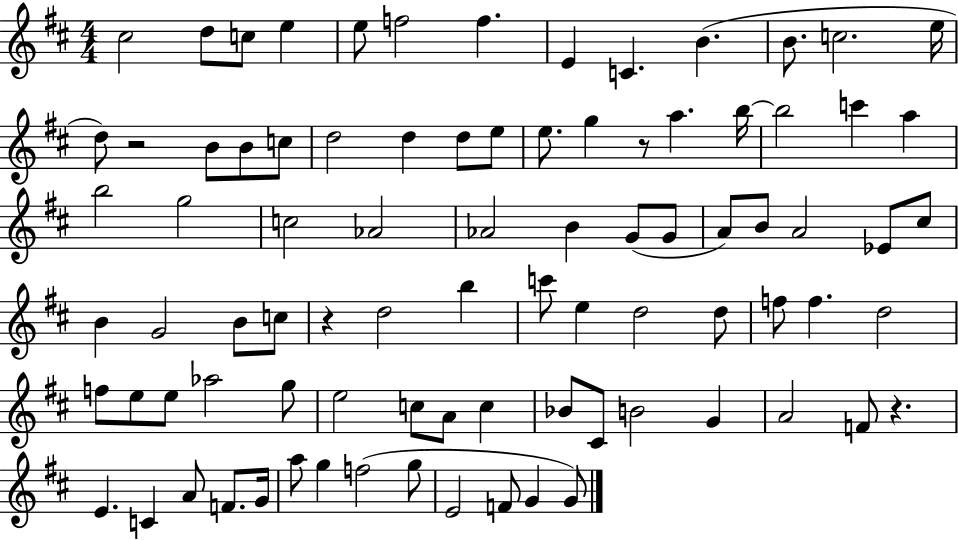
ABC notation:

X:1
T:
M:4/4
L:1/8
K:D
c4 d =c e2 | e =f4 =f3 | E2 =C3 (B3 | B3/2 =c6 e/2 |
d) z4 B B =c | d4 d2 d e | e3/2 g2 z a3 b/2- | b4 =c'2 a2 |
b4 g4 | =c4 _A4 | _A4 B2 (G G | A) B A4 _E c |
B2 G4 B =c | z2 d4 b2 | =c' e2 d4 d | =f =f3 d4 |
=f e e _a4 g | e4 =c A =c2 | _B C =B4 G2 | A4 =F z3 |
E3 =C2 A =F3/2 G/2 | a g2 (=f4 g | E4 =F G2 G) |]